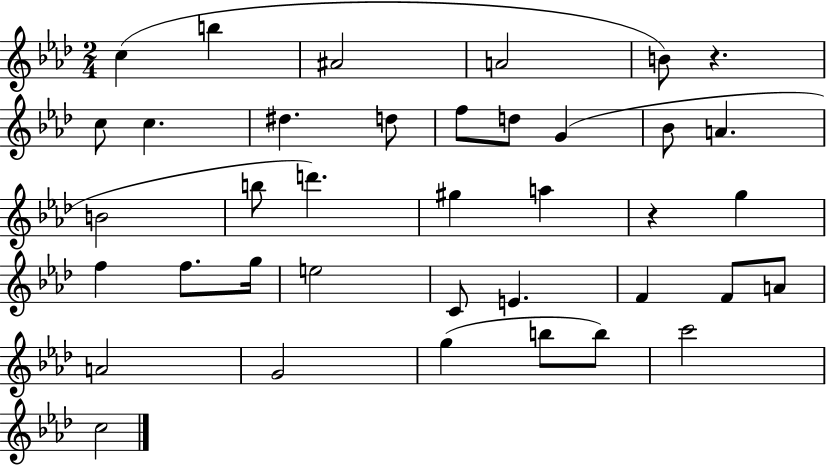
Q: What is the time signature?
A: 2/4